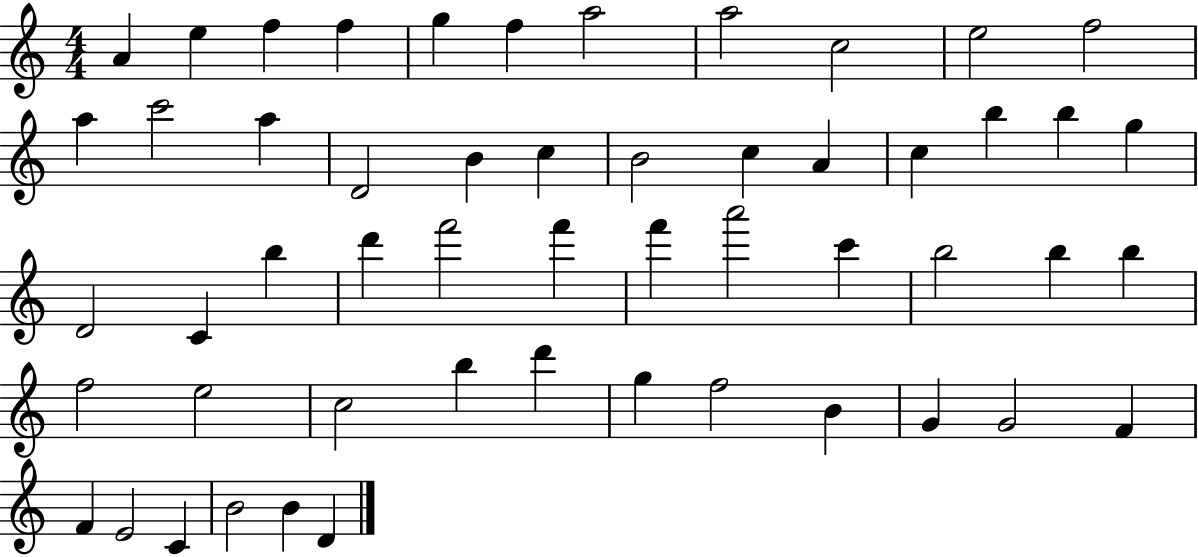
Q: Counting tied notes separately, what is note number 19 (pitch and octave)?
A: C5